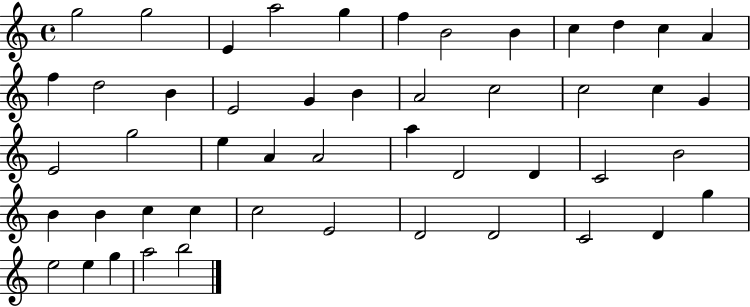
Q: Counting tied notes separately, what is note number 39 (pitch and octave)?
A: E4